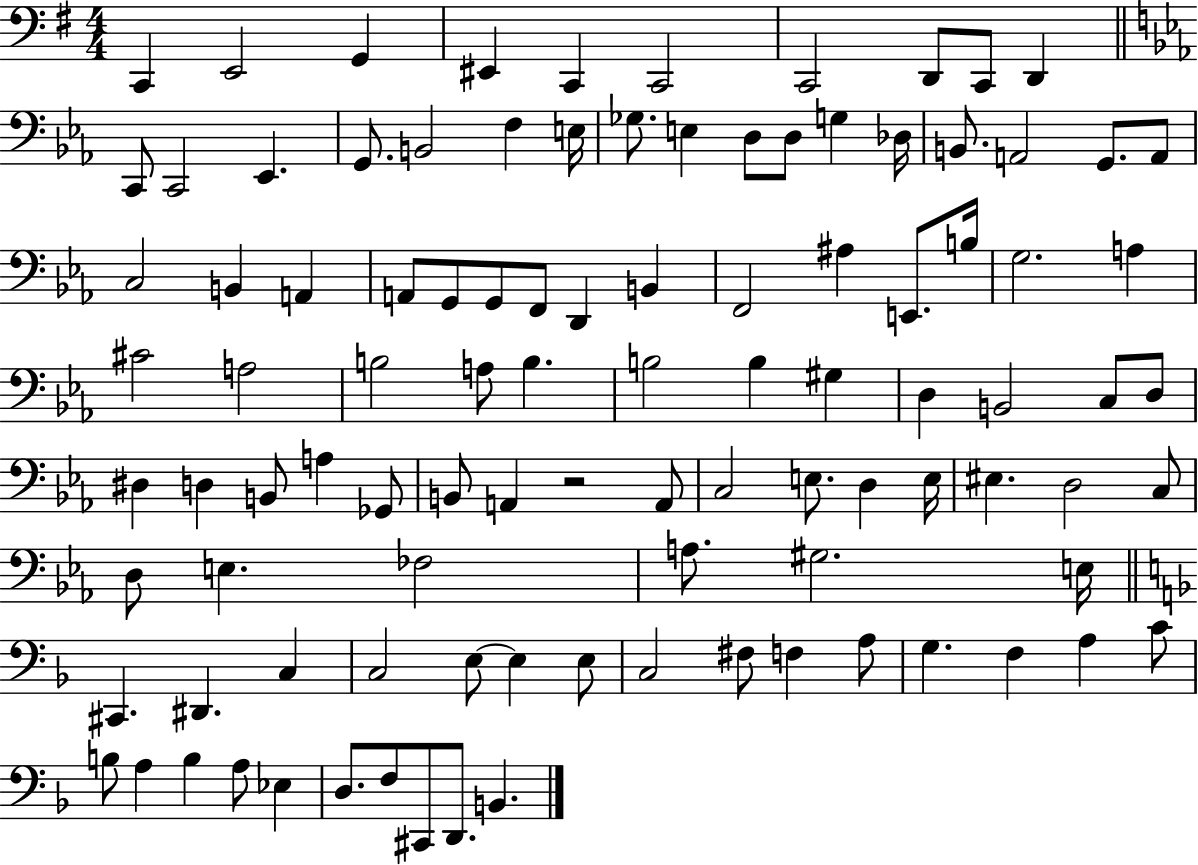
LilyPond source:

{
  \clef bass
  \numericTimeSignature
  \time 4/4
  \key g \major
  c,4 e,2 g,4 | eis,4 c,4 c,2 | c,2 d,8 c,8 d,4 | \bar "||" \break \key ees \major c,8 c,2 ees,4. | g,8. b,2 f4 e16 | ges8. e4 d8 d8 g4 des16 | b,8. a,2 g,8. a,8 | \break c2 b,4 a,4 | a,8 g,8 g,8 f,8 d,4 b,4 | f,2 ais4 e,8. b16 | g2. a4 | \break cis'2 a2 | b2 a8 b4. | b2 b4 gis4 | d4 b,2 c8 d8 | \break dis4 d4 b,8 a4 ges,8 | b,8 a,4 r2 a,8 | c2 e8. d4 e16 | eis4. d2 c8 | \break d8 e4. fes2 | a8. gis2. e16 | \bar "||" \break \key f \major cis,4. dis,4. c4 | c2 e8~ e4 e8 | c2 fis8 f4 a8 | g4. f4 a4 c'8 | \break b8 a4 b4 a8 ees4 | d8. f8 cis,8 d,8. b,4. | \bar "|."
}